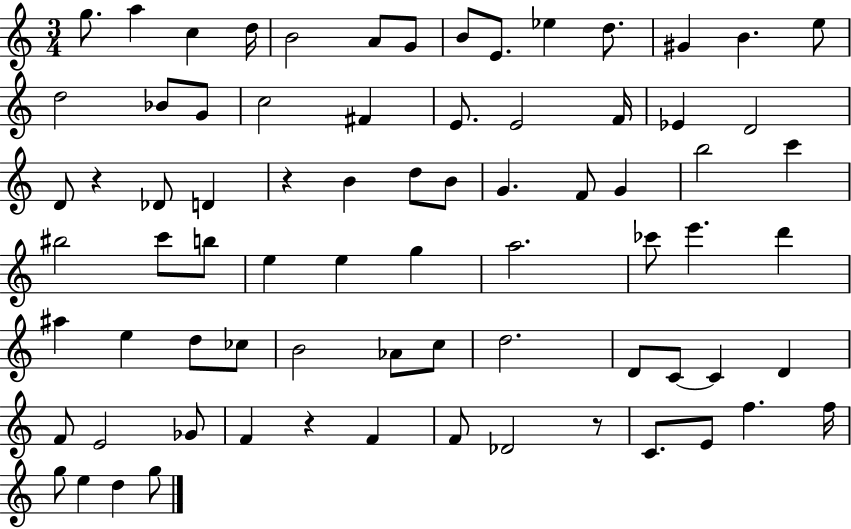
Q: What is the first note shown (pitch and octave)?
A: G5